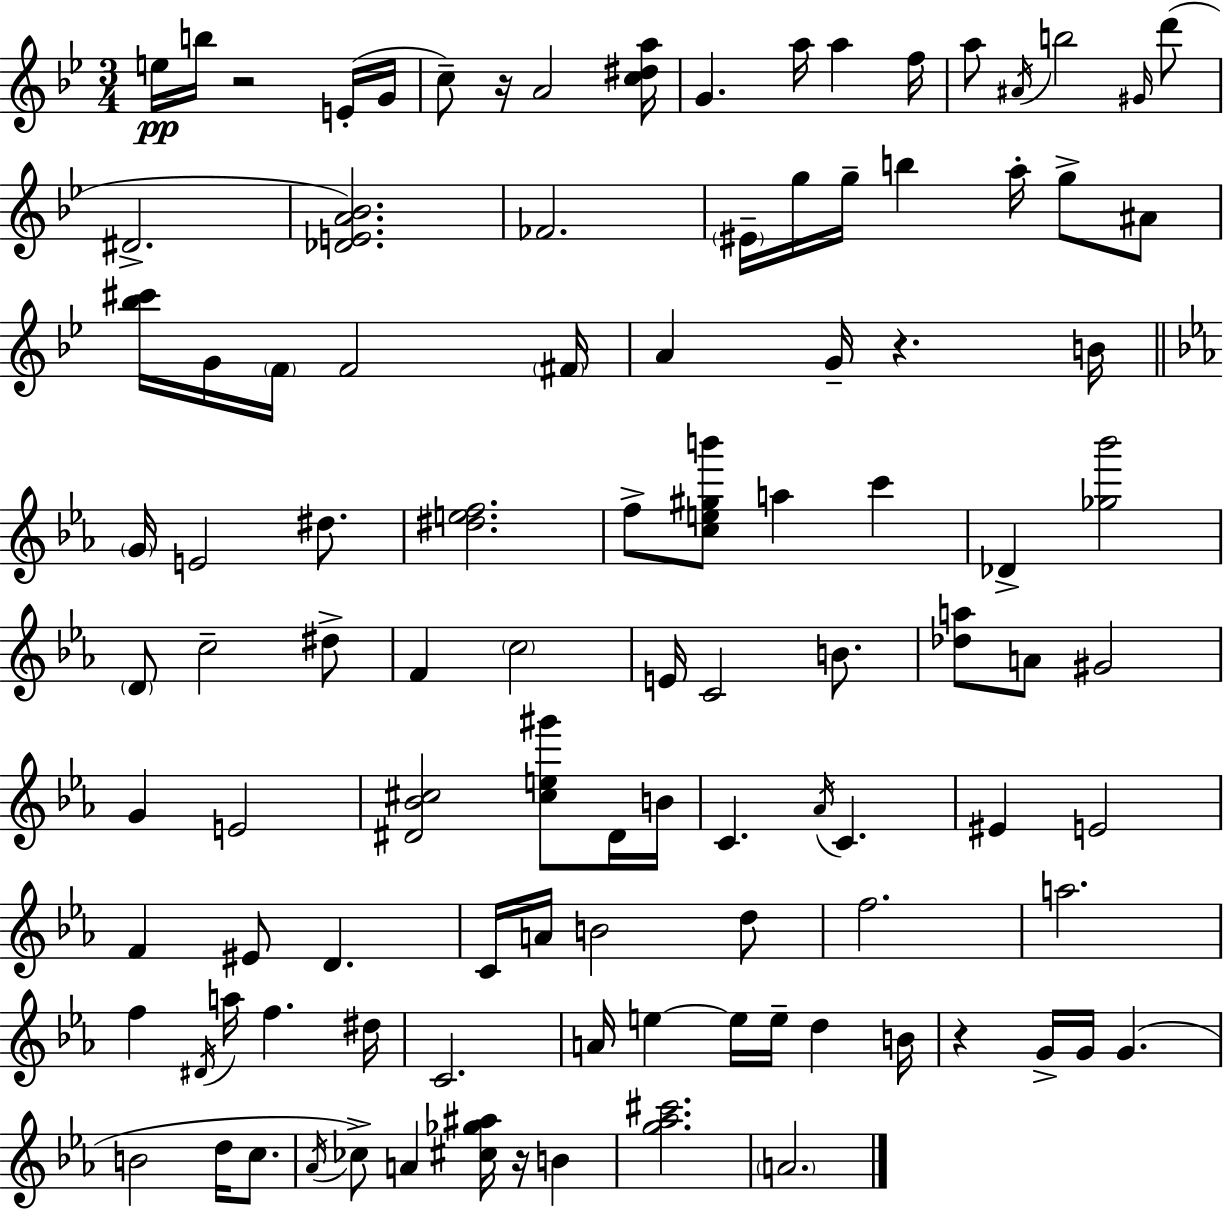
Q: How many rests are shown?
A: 5